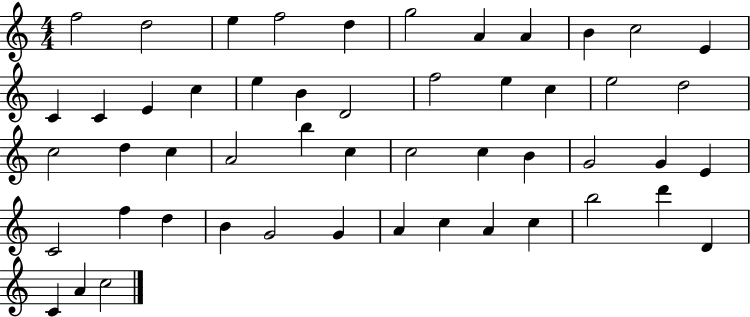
F5/h D5/h E5/q F5/h D5/q G5/h A4/q A4/q B4/q C5/h E4/q C4/q C4/q E4/q C5/q E5/q B4/q D4/h F5/h E5/q C5/q E5/h D5/h C5/h D5/q C5/q A4/h B5/q C5/q C5/h C5/q B4/q G4/h G4/q E4/q C4/h F5/q D5/q B4/q G4/h G4/q A4/q C5/q A4/q C5/q B5/h D6/q D4/q C4/q A4/q C5/h